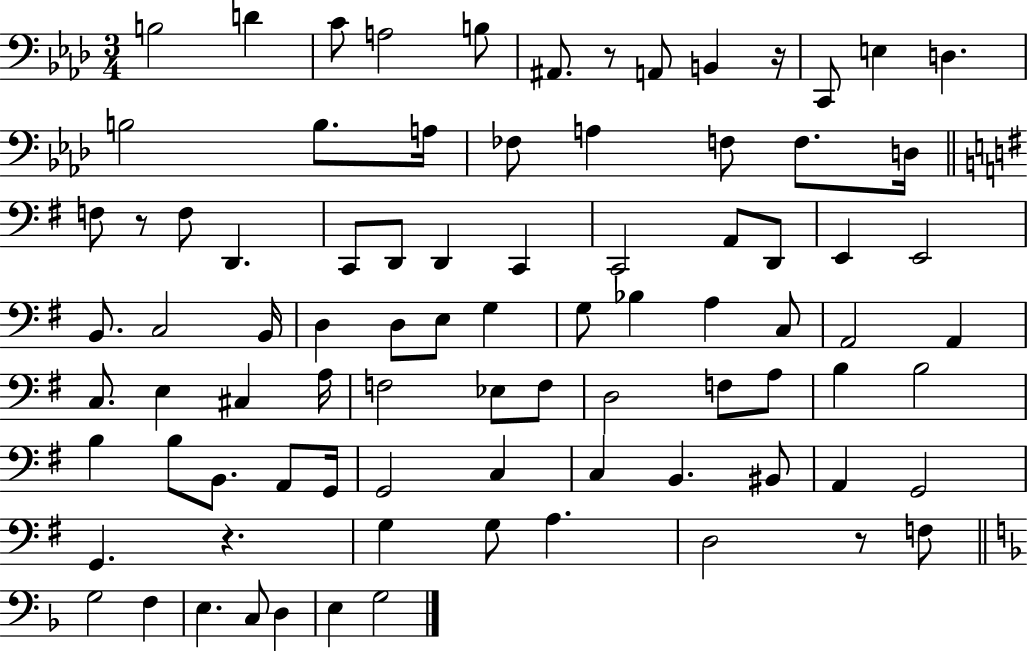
B3/h D4/q C4/e A3/h B3/e A#2/e. R/e A2/e B2/q R/s C2/e E3/q D3/q. B3/h B3/e. A3/s Fb3/e A3/q F3/e F3/e. D3/s F3/e R/e F3/e D2/q. C2/e D2/e D2/q C2/q C2/h A2/e D2/e E2/q E2/h B2/e. C3/h B2/s D3/q D3/e E3/e G3/q G3/e Bb3/q A3/q C3/e A2/h A2/q C3/e. E3/q C#3/q A3/s F3/h Eb3/e F3/e D3/h F3/e A3/e B3/q B3/h B3/q B3/e B2/e. A2/e G2/s G2/h C3/q C3/q B2/q. B#2/e A2/q G2/h G2/q. R/q. G3/q G3/e A3/q. D3/h R/e F3/e G3/h F3/q E3/q. C3/e D3/q E3/q G3/h